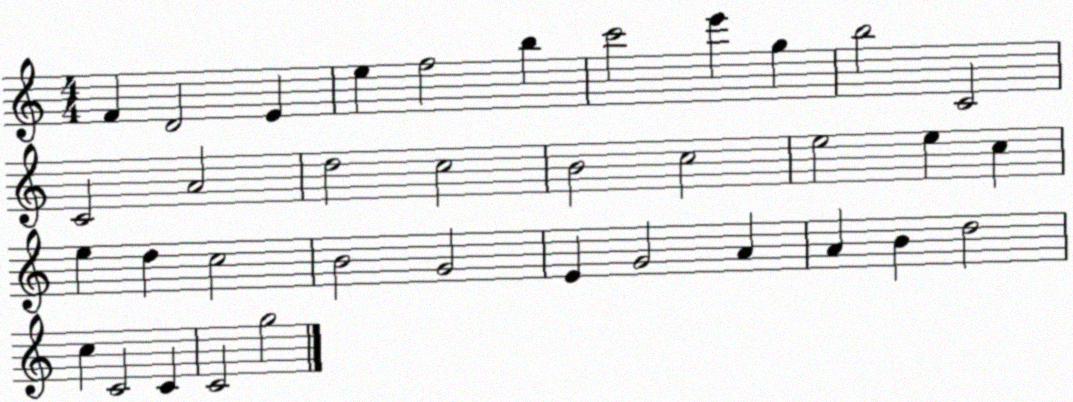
X:1
T:
M:4/4
L:1/8
K:C
F2 D4 E2 | e2 f4 b2 | c'4 e'2 g2 | b4 C4 |
C4 A4 | d4 c4 | B4 c4 | e4 e2 c2 |
e2 d2 c4 | B4 G4 | E2 G4 A2 | A2 B2 d4 |
c2 C4 C2 | C4 g4 |]